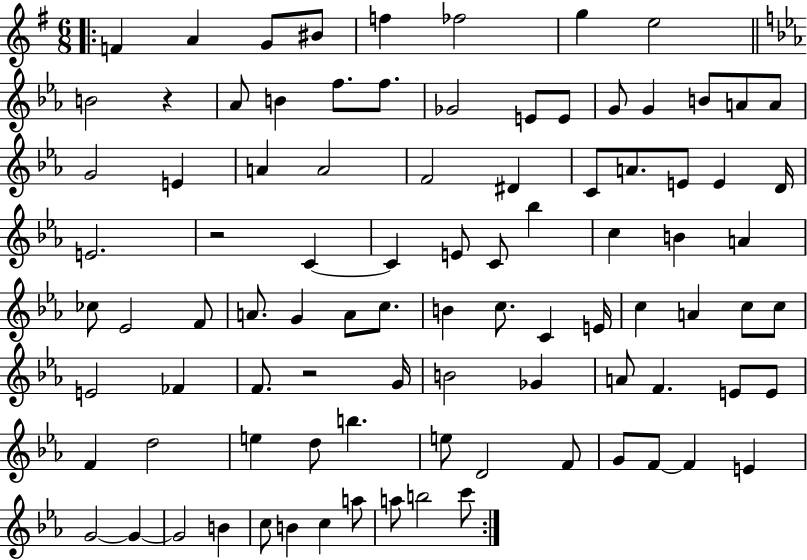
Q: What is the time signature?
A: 6/8